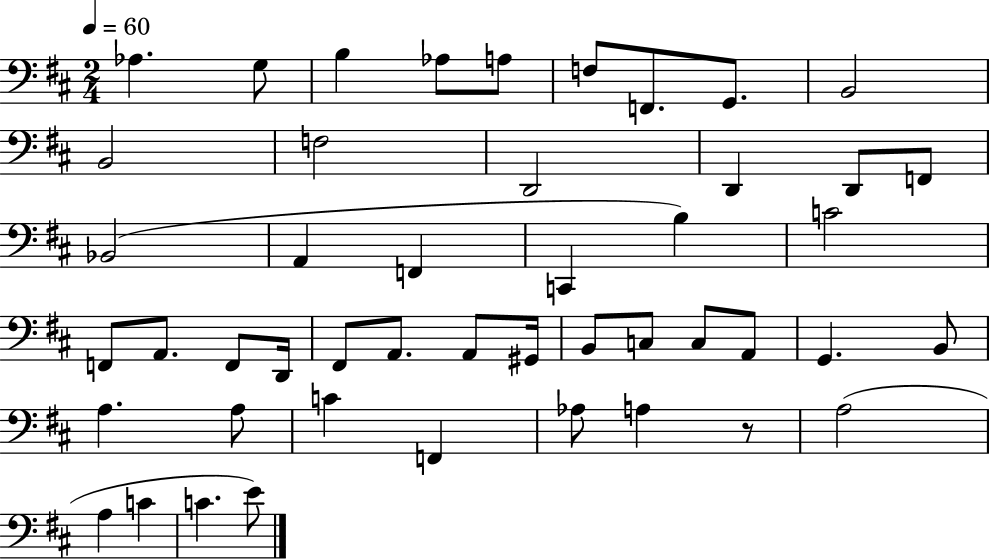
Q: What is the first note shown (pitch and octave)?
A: Ab3